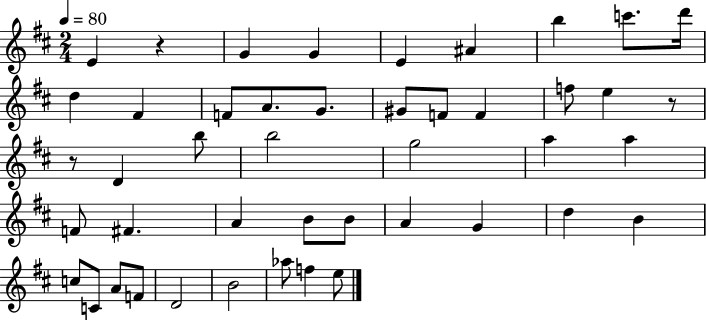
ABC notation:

X:1
T:
M:2/4
L:1/8
Q:1/4=80
K:D
E2 z2 | G2 G2 | E2 ^A2 | b2 =c'3/2 d'/2 |
d2 F2 | =F A3/2 G3/2 | ^G =F =F2 | =f e2 z |
z D2 b | b4 | g4 | a2 a2 |
=F ^F3 | A2 B B | A2 G2 | d2 B2 |
=c =C A =F | D4 | B4 | _a =f2 e |]